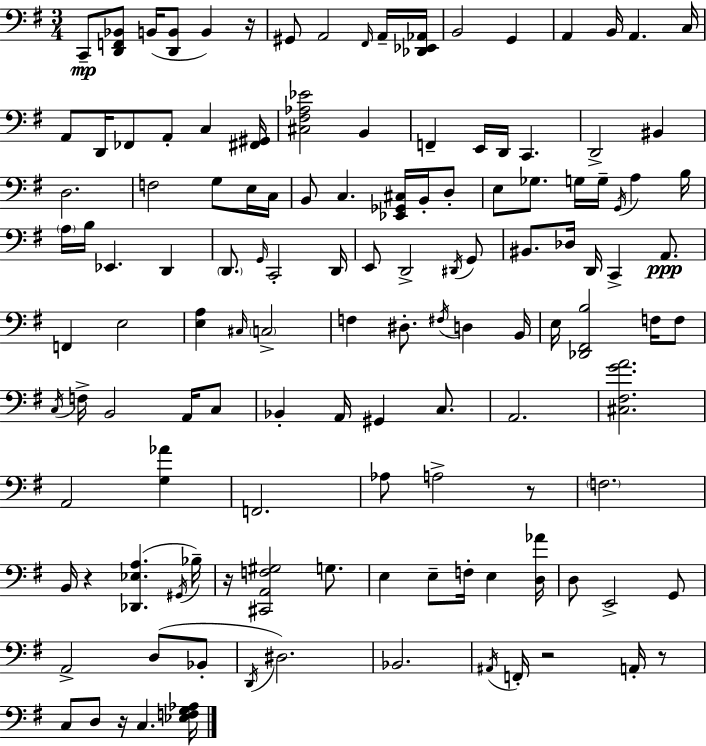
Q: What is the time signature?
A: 3/4